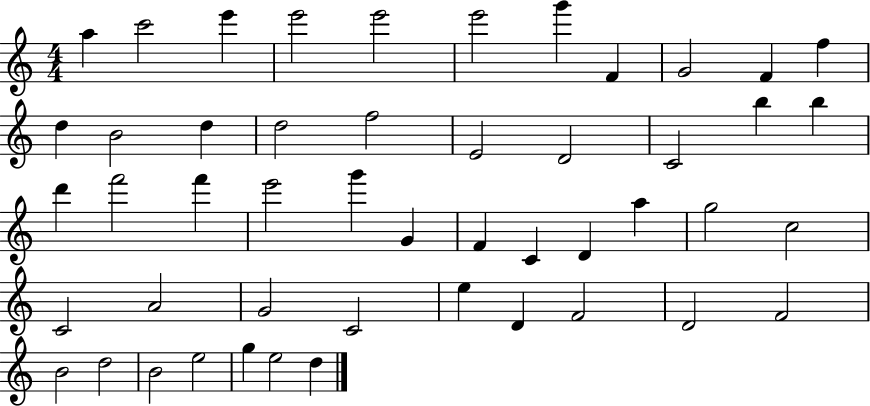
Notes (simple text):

A5/q C6/h E6/q E6/h E6/h E6/h G6/q F4/q G4/h F4/q F5/q D5/q B4/h D5/q D5/h F5/h E4/h D4/h C4/h B5/q B5/q D6/q F6/h F6/q E6/h G6/q G4/q F4/q C4/q D4/q A5/q G5/h C5/h C4/h A4/h G4/h C4/h E5/q D4/q F4/h D4/h F4/h B4/h D5/h B4/h E5/h G5/q E5/h D5/q